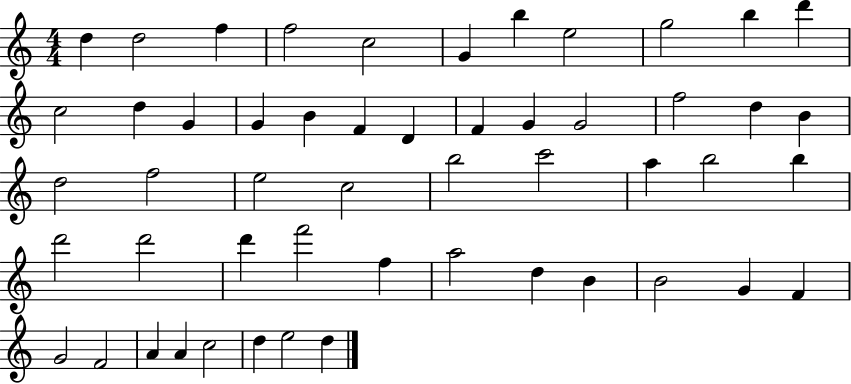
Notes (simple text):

D5/q D5/h F5/q F5/h C5/h G4/q B5/q E5/h G5/h B5/q D6/q C5/h D5/q G4/q G4/q B4/q F4/q D4/q F4/q G4/q G4/h F5/h D5/q B4/q D5/h F5/h E5/h C5/h B5/h C6/h A5/q B5/h B5/q D6/h D6/h D6/q F6/h F5/q A5/h D5/q B4/q B4/h G4/q F4/q G4/h F4/h A4/q A4/q C5/h D5/q E5/h D5/q